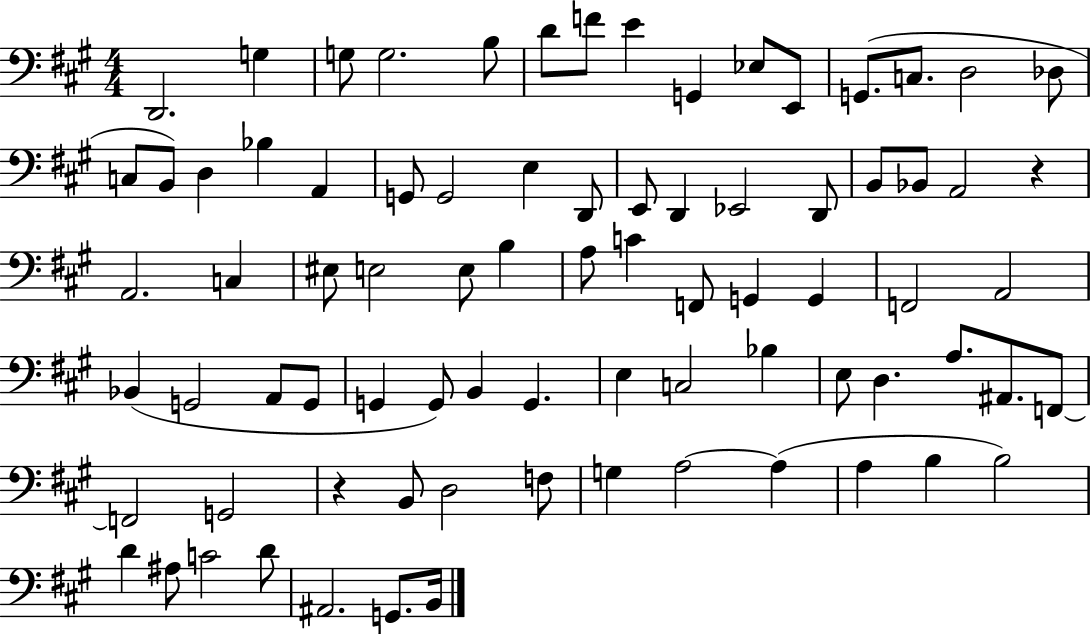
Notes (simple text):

D2/h. G3/q G3/e G3/h. B3/e D4/e F4/e E4/q G2/q Eb3/e E2/e G2/e. C3/e. D3/h Db3/e C3/e B2/e D3/q Bb3/q A2/q G2/e G2/h E3/q D2/e E2/e D2/q Eb2/h D2/e B2/e Bb2/e A2/h R/q A2/h. C3/q E#3/e E3/h E3/e B3/q A3/e C4/q F2/e G2/q G2/q F2/h A2/h Bb2/q G2/h A2/e G2/e G2/q G2/e B2/q G2/q. E3/q C3/h Bb3/q E3/e D3/q. A3/e. A#2/e. F2/e F2/h G2/h R/q B2/e D3/h F3/e G3/q A3/h A3/q A3/q B3/q B3/h D4/q A#3/e C4/h D4/e A#2/h. G2/e. B2/s